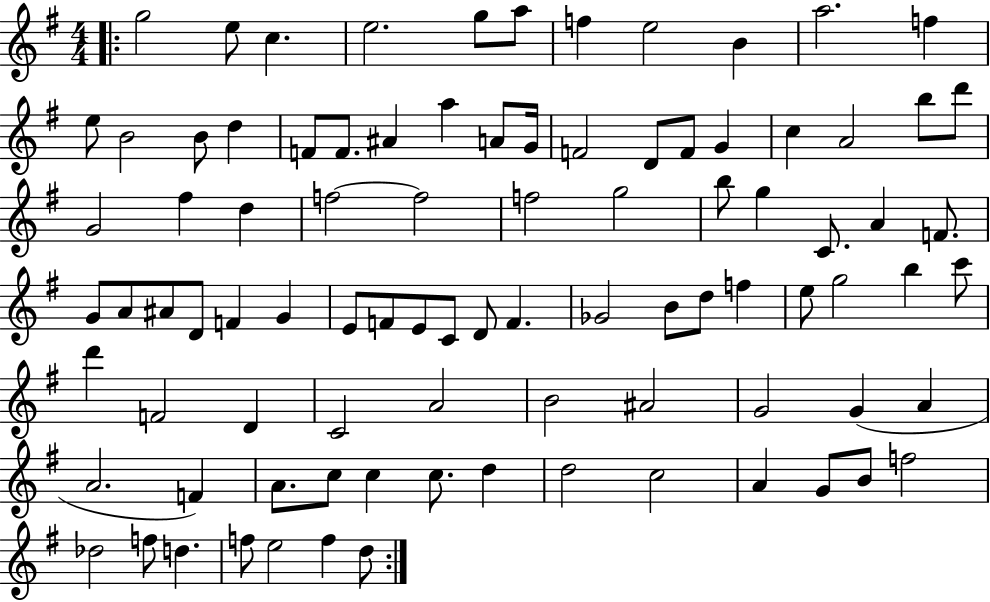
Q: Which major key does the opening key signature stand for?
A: G major